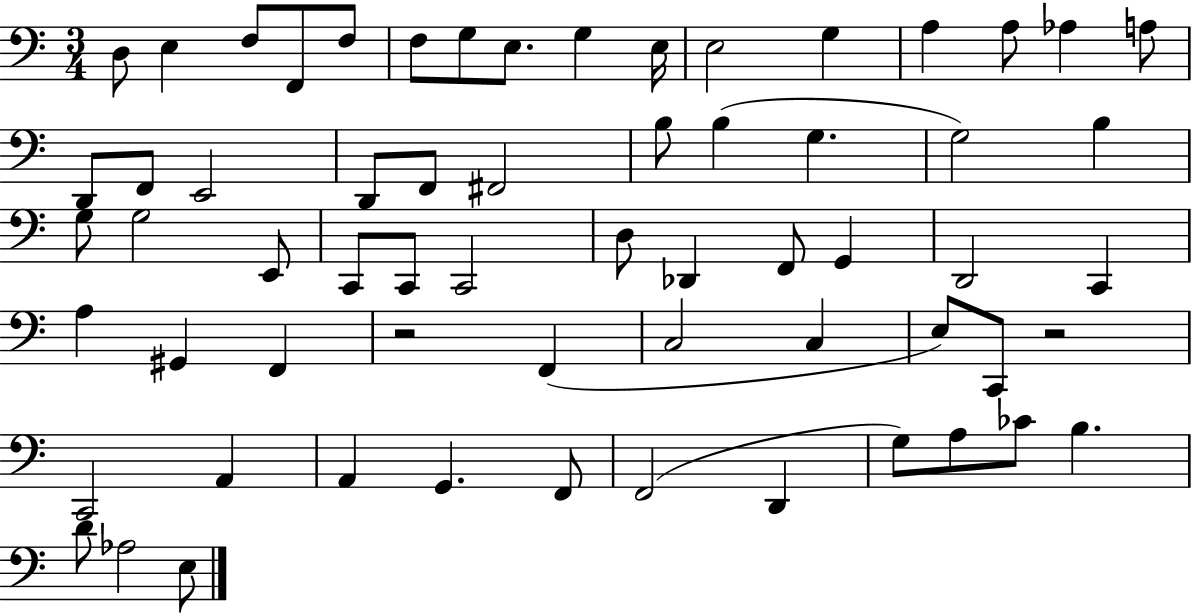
D3/e E3/q F3/e F2/e F3/e F3/e G3/e E3/e. G3/q E3/s E3/h G3/q A3/q A3/e Ab3/q A3/e D2/e F2/e E2/h D2/e F2/e F#2/h B3/e B3/q G3/q. G3/h B3/q G3/e G3/h E2/e C2/e C2/e C2/h D3/e Db2/q F2/e G2/q D2/h C2/q A3/q G#2/q F2/q R/h F2/q C3/h C3/q E3/e C2/e R/h C2/h A2/q A2/q G2/q. F2/e F2/h D2/q G3/e A3/e Cb4/e B3/q. D4/e Ab3/h E3/e